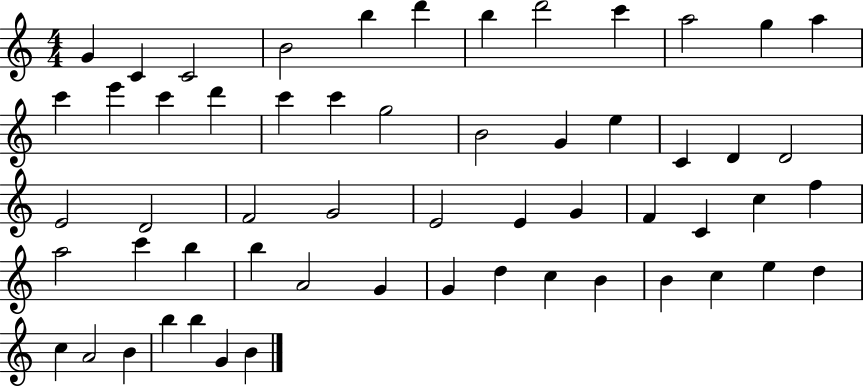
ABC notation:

X:1
T:
M:4/4
L:1/8
K:C
G2 C2 C4 | B4 b2 d'2 | b2 d'4 c'2 | a4 g2 a2 |
c'2 e'2 c'2 d'2 | c'2 c'2 g4 | B4 G2 e2 | C2 D2 D4 |
E4 D4 | F4 G4 | E4 E2 G2 | F2 C2 c2 f2 |
a4 c'2 b2 | b2 A4 G2 | G2 d2 c2 B2 | B2 c2 e2 d2 |
c2 A4 B2 | b2 b2 G2 B2 |]